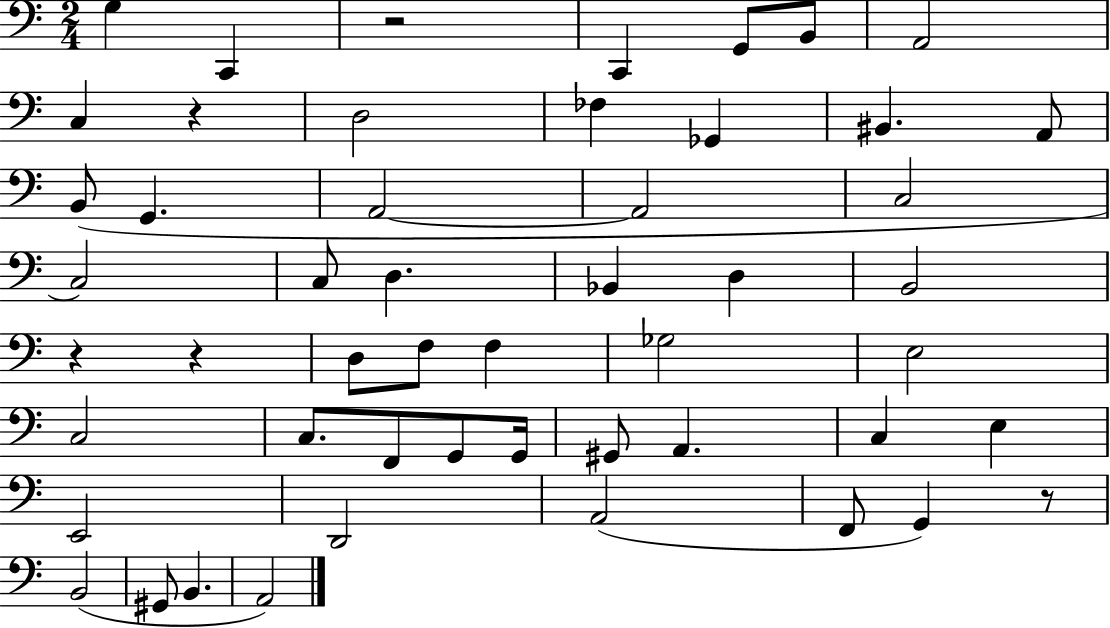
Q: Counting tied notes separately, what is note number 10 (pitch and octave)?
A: Gb2